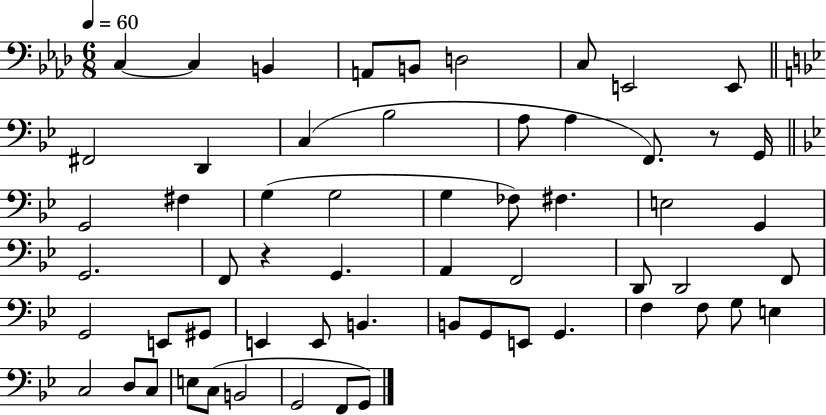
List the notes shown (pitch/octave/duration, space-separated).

C3/q C3/q B2/q A2/e B2/e D3/h C3/e E2/h E2/e F#2/h D2/q C3/q Bb3/h A3/e A3/q F2/e. R/e G2/s G2/h F#3/q G3/q G3/h G3/q Fb3/e F#3/q. E3/h G2/q G2/h. F2/e R/q G2/q. A2/q F2/h D2/e D2/h F2/e G2/h E2/e G#2/e E2/q E2/e B2/q. B2/e G2/e E2/e G2/q. F3/q F3/e G3/e E3/q C3/h D3/e C3/e E3/e C3/e B2/h G2/h F2/e G2/e